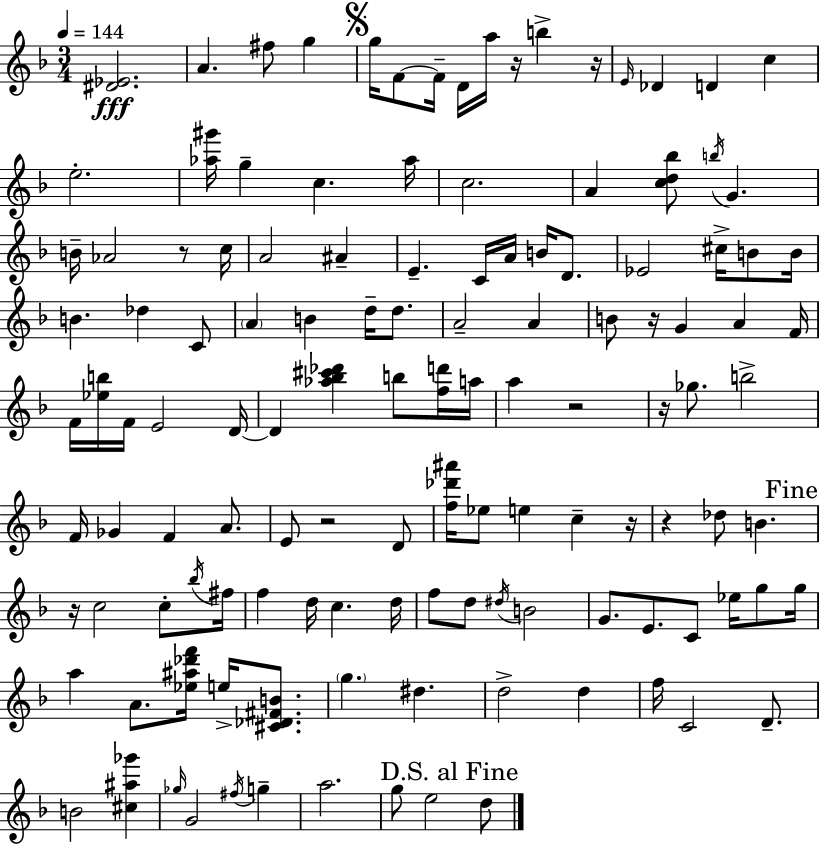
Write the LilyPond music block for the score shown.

{
  \clef treble
  \numericTimeSignature
  \time 3/4
  \key d \minor
  \tempo 4 = 144
  <dis' ees'>2.\fff | a'4. fis''8 g''4 | \mark \markup { \musicglyph "scripts.segno" } g''16 f'8~ f'16-- d'16 a''16 r16 b''4-> r16 | \grace { e'16 } des'4 d'4 c''4 | \break e''2.-. | <aes'' gis'''>16 g''4-- c''4. aes''16 | c''2. | a'4 <c'' d'' bes''>8 \acciaccatura { b''16 } g'4. | \break b'16-- aes'2 r8 c''16 | a'2 ais'4-- | e'4.-- c'16 a'16 b'16 d'8. | ees'2 cis''16-> b'8 b'16 | \break b'4. des''4 c'8 | \parenthesize a'4 b'4 d''16-- d''8. | a'2-- a'4 | b'8 r16 g'4 a'4 f'16 | \break f'16 <ees'' b''>16 f'16 e'2 d'16~ | d'4 <aes'' bes'' cis''' des'''>4 b''8 <f'' d'''>16 a''16 | a''4 r2 | r16 ges''8. b''2-> | \break f'16 ges'4 f'4 a'8. | e'8 r2 d'8 | <f'' des''' ais'''>16 ees''8 e''4 c''4-- r16 | r4 des''8 b'4. | \break \once \override Score.RehearsalMark.break-visibility = #begin-of-line-invisible \once \override Score.RehearsalMark.self-alignment-X = #RIGHT \mark "Fine" r16 c''2 c''8-. \acciaccatura { bes''16 } fis''16 | f''4 d''16 c''4. d''16 | f''8 d''8 \acciaccatura { dis''16 } b'2 | g'8. e'8. c'8 ees''16 g''8 g''16 | \break a''4 a'8. <ees'' ais'' des''' f'''>16 e''16-> <cis' des' fis' b'>8. | \parenthesize g''4. dis''4. | d''2-> d''4 | f''16 c'2 d'8.-- | \break b'2 <cis'' ais'' ges'''>4 | \grace { ges''16 } g'2 \acciaccatura { fis''16 } g''4-- | a''2. | g''8 e''2 d''8 | \break \once \override Score.RehearsalMark.break-visibility = #begin-of-line-invisible \once \override Score.RehearsalMark.self-alignment-X = #RIGHT \mark "D.S. al Fine" \bar "|."
}